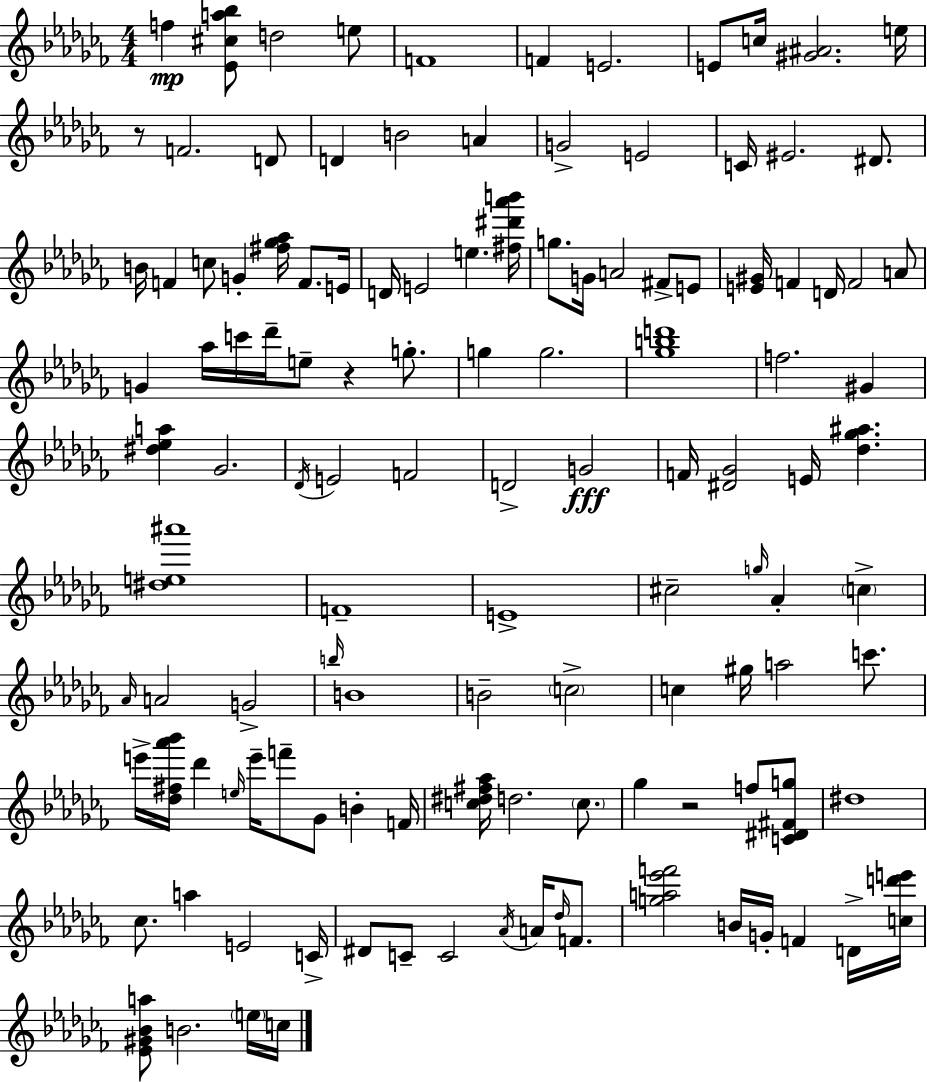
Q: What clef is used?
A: treble